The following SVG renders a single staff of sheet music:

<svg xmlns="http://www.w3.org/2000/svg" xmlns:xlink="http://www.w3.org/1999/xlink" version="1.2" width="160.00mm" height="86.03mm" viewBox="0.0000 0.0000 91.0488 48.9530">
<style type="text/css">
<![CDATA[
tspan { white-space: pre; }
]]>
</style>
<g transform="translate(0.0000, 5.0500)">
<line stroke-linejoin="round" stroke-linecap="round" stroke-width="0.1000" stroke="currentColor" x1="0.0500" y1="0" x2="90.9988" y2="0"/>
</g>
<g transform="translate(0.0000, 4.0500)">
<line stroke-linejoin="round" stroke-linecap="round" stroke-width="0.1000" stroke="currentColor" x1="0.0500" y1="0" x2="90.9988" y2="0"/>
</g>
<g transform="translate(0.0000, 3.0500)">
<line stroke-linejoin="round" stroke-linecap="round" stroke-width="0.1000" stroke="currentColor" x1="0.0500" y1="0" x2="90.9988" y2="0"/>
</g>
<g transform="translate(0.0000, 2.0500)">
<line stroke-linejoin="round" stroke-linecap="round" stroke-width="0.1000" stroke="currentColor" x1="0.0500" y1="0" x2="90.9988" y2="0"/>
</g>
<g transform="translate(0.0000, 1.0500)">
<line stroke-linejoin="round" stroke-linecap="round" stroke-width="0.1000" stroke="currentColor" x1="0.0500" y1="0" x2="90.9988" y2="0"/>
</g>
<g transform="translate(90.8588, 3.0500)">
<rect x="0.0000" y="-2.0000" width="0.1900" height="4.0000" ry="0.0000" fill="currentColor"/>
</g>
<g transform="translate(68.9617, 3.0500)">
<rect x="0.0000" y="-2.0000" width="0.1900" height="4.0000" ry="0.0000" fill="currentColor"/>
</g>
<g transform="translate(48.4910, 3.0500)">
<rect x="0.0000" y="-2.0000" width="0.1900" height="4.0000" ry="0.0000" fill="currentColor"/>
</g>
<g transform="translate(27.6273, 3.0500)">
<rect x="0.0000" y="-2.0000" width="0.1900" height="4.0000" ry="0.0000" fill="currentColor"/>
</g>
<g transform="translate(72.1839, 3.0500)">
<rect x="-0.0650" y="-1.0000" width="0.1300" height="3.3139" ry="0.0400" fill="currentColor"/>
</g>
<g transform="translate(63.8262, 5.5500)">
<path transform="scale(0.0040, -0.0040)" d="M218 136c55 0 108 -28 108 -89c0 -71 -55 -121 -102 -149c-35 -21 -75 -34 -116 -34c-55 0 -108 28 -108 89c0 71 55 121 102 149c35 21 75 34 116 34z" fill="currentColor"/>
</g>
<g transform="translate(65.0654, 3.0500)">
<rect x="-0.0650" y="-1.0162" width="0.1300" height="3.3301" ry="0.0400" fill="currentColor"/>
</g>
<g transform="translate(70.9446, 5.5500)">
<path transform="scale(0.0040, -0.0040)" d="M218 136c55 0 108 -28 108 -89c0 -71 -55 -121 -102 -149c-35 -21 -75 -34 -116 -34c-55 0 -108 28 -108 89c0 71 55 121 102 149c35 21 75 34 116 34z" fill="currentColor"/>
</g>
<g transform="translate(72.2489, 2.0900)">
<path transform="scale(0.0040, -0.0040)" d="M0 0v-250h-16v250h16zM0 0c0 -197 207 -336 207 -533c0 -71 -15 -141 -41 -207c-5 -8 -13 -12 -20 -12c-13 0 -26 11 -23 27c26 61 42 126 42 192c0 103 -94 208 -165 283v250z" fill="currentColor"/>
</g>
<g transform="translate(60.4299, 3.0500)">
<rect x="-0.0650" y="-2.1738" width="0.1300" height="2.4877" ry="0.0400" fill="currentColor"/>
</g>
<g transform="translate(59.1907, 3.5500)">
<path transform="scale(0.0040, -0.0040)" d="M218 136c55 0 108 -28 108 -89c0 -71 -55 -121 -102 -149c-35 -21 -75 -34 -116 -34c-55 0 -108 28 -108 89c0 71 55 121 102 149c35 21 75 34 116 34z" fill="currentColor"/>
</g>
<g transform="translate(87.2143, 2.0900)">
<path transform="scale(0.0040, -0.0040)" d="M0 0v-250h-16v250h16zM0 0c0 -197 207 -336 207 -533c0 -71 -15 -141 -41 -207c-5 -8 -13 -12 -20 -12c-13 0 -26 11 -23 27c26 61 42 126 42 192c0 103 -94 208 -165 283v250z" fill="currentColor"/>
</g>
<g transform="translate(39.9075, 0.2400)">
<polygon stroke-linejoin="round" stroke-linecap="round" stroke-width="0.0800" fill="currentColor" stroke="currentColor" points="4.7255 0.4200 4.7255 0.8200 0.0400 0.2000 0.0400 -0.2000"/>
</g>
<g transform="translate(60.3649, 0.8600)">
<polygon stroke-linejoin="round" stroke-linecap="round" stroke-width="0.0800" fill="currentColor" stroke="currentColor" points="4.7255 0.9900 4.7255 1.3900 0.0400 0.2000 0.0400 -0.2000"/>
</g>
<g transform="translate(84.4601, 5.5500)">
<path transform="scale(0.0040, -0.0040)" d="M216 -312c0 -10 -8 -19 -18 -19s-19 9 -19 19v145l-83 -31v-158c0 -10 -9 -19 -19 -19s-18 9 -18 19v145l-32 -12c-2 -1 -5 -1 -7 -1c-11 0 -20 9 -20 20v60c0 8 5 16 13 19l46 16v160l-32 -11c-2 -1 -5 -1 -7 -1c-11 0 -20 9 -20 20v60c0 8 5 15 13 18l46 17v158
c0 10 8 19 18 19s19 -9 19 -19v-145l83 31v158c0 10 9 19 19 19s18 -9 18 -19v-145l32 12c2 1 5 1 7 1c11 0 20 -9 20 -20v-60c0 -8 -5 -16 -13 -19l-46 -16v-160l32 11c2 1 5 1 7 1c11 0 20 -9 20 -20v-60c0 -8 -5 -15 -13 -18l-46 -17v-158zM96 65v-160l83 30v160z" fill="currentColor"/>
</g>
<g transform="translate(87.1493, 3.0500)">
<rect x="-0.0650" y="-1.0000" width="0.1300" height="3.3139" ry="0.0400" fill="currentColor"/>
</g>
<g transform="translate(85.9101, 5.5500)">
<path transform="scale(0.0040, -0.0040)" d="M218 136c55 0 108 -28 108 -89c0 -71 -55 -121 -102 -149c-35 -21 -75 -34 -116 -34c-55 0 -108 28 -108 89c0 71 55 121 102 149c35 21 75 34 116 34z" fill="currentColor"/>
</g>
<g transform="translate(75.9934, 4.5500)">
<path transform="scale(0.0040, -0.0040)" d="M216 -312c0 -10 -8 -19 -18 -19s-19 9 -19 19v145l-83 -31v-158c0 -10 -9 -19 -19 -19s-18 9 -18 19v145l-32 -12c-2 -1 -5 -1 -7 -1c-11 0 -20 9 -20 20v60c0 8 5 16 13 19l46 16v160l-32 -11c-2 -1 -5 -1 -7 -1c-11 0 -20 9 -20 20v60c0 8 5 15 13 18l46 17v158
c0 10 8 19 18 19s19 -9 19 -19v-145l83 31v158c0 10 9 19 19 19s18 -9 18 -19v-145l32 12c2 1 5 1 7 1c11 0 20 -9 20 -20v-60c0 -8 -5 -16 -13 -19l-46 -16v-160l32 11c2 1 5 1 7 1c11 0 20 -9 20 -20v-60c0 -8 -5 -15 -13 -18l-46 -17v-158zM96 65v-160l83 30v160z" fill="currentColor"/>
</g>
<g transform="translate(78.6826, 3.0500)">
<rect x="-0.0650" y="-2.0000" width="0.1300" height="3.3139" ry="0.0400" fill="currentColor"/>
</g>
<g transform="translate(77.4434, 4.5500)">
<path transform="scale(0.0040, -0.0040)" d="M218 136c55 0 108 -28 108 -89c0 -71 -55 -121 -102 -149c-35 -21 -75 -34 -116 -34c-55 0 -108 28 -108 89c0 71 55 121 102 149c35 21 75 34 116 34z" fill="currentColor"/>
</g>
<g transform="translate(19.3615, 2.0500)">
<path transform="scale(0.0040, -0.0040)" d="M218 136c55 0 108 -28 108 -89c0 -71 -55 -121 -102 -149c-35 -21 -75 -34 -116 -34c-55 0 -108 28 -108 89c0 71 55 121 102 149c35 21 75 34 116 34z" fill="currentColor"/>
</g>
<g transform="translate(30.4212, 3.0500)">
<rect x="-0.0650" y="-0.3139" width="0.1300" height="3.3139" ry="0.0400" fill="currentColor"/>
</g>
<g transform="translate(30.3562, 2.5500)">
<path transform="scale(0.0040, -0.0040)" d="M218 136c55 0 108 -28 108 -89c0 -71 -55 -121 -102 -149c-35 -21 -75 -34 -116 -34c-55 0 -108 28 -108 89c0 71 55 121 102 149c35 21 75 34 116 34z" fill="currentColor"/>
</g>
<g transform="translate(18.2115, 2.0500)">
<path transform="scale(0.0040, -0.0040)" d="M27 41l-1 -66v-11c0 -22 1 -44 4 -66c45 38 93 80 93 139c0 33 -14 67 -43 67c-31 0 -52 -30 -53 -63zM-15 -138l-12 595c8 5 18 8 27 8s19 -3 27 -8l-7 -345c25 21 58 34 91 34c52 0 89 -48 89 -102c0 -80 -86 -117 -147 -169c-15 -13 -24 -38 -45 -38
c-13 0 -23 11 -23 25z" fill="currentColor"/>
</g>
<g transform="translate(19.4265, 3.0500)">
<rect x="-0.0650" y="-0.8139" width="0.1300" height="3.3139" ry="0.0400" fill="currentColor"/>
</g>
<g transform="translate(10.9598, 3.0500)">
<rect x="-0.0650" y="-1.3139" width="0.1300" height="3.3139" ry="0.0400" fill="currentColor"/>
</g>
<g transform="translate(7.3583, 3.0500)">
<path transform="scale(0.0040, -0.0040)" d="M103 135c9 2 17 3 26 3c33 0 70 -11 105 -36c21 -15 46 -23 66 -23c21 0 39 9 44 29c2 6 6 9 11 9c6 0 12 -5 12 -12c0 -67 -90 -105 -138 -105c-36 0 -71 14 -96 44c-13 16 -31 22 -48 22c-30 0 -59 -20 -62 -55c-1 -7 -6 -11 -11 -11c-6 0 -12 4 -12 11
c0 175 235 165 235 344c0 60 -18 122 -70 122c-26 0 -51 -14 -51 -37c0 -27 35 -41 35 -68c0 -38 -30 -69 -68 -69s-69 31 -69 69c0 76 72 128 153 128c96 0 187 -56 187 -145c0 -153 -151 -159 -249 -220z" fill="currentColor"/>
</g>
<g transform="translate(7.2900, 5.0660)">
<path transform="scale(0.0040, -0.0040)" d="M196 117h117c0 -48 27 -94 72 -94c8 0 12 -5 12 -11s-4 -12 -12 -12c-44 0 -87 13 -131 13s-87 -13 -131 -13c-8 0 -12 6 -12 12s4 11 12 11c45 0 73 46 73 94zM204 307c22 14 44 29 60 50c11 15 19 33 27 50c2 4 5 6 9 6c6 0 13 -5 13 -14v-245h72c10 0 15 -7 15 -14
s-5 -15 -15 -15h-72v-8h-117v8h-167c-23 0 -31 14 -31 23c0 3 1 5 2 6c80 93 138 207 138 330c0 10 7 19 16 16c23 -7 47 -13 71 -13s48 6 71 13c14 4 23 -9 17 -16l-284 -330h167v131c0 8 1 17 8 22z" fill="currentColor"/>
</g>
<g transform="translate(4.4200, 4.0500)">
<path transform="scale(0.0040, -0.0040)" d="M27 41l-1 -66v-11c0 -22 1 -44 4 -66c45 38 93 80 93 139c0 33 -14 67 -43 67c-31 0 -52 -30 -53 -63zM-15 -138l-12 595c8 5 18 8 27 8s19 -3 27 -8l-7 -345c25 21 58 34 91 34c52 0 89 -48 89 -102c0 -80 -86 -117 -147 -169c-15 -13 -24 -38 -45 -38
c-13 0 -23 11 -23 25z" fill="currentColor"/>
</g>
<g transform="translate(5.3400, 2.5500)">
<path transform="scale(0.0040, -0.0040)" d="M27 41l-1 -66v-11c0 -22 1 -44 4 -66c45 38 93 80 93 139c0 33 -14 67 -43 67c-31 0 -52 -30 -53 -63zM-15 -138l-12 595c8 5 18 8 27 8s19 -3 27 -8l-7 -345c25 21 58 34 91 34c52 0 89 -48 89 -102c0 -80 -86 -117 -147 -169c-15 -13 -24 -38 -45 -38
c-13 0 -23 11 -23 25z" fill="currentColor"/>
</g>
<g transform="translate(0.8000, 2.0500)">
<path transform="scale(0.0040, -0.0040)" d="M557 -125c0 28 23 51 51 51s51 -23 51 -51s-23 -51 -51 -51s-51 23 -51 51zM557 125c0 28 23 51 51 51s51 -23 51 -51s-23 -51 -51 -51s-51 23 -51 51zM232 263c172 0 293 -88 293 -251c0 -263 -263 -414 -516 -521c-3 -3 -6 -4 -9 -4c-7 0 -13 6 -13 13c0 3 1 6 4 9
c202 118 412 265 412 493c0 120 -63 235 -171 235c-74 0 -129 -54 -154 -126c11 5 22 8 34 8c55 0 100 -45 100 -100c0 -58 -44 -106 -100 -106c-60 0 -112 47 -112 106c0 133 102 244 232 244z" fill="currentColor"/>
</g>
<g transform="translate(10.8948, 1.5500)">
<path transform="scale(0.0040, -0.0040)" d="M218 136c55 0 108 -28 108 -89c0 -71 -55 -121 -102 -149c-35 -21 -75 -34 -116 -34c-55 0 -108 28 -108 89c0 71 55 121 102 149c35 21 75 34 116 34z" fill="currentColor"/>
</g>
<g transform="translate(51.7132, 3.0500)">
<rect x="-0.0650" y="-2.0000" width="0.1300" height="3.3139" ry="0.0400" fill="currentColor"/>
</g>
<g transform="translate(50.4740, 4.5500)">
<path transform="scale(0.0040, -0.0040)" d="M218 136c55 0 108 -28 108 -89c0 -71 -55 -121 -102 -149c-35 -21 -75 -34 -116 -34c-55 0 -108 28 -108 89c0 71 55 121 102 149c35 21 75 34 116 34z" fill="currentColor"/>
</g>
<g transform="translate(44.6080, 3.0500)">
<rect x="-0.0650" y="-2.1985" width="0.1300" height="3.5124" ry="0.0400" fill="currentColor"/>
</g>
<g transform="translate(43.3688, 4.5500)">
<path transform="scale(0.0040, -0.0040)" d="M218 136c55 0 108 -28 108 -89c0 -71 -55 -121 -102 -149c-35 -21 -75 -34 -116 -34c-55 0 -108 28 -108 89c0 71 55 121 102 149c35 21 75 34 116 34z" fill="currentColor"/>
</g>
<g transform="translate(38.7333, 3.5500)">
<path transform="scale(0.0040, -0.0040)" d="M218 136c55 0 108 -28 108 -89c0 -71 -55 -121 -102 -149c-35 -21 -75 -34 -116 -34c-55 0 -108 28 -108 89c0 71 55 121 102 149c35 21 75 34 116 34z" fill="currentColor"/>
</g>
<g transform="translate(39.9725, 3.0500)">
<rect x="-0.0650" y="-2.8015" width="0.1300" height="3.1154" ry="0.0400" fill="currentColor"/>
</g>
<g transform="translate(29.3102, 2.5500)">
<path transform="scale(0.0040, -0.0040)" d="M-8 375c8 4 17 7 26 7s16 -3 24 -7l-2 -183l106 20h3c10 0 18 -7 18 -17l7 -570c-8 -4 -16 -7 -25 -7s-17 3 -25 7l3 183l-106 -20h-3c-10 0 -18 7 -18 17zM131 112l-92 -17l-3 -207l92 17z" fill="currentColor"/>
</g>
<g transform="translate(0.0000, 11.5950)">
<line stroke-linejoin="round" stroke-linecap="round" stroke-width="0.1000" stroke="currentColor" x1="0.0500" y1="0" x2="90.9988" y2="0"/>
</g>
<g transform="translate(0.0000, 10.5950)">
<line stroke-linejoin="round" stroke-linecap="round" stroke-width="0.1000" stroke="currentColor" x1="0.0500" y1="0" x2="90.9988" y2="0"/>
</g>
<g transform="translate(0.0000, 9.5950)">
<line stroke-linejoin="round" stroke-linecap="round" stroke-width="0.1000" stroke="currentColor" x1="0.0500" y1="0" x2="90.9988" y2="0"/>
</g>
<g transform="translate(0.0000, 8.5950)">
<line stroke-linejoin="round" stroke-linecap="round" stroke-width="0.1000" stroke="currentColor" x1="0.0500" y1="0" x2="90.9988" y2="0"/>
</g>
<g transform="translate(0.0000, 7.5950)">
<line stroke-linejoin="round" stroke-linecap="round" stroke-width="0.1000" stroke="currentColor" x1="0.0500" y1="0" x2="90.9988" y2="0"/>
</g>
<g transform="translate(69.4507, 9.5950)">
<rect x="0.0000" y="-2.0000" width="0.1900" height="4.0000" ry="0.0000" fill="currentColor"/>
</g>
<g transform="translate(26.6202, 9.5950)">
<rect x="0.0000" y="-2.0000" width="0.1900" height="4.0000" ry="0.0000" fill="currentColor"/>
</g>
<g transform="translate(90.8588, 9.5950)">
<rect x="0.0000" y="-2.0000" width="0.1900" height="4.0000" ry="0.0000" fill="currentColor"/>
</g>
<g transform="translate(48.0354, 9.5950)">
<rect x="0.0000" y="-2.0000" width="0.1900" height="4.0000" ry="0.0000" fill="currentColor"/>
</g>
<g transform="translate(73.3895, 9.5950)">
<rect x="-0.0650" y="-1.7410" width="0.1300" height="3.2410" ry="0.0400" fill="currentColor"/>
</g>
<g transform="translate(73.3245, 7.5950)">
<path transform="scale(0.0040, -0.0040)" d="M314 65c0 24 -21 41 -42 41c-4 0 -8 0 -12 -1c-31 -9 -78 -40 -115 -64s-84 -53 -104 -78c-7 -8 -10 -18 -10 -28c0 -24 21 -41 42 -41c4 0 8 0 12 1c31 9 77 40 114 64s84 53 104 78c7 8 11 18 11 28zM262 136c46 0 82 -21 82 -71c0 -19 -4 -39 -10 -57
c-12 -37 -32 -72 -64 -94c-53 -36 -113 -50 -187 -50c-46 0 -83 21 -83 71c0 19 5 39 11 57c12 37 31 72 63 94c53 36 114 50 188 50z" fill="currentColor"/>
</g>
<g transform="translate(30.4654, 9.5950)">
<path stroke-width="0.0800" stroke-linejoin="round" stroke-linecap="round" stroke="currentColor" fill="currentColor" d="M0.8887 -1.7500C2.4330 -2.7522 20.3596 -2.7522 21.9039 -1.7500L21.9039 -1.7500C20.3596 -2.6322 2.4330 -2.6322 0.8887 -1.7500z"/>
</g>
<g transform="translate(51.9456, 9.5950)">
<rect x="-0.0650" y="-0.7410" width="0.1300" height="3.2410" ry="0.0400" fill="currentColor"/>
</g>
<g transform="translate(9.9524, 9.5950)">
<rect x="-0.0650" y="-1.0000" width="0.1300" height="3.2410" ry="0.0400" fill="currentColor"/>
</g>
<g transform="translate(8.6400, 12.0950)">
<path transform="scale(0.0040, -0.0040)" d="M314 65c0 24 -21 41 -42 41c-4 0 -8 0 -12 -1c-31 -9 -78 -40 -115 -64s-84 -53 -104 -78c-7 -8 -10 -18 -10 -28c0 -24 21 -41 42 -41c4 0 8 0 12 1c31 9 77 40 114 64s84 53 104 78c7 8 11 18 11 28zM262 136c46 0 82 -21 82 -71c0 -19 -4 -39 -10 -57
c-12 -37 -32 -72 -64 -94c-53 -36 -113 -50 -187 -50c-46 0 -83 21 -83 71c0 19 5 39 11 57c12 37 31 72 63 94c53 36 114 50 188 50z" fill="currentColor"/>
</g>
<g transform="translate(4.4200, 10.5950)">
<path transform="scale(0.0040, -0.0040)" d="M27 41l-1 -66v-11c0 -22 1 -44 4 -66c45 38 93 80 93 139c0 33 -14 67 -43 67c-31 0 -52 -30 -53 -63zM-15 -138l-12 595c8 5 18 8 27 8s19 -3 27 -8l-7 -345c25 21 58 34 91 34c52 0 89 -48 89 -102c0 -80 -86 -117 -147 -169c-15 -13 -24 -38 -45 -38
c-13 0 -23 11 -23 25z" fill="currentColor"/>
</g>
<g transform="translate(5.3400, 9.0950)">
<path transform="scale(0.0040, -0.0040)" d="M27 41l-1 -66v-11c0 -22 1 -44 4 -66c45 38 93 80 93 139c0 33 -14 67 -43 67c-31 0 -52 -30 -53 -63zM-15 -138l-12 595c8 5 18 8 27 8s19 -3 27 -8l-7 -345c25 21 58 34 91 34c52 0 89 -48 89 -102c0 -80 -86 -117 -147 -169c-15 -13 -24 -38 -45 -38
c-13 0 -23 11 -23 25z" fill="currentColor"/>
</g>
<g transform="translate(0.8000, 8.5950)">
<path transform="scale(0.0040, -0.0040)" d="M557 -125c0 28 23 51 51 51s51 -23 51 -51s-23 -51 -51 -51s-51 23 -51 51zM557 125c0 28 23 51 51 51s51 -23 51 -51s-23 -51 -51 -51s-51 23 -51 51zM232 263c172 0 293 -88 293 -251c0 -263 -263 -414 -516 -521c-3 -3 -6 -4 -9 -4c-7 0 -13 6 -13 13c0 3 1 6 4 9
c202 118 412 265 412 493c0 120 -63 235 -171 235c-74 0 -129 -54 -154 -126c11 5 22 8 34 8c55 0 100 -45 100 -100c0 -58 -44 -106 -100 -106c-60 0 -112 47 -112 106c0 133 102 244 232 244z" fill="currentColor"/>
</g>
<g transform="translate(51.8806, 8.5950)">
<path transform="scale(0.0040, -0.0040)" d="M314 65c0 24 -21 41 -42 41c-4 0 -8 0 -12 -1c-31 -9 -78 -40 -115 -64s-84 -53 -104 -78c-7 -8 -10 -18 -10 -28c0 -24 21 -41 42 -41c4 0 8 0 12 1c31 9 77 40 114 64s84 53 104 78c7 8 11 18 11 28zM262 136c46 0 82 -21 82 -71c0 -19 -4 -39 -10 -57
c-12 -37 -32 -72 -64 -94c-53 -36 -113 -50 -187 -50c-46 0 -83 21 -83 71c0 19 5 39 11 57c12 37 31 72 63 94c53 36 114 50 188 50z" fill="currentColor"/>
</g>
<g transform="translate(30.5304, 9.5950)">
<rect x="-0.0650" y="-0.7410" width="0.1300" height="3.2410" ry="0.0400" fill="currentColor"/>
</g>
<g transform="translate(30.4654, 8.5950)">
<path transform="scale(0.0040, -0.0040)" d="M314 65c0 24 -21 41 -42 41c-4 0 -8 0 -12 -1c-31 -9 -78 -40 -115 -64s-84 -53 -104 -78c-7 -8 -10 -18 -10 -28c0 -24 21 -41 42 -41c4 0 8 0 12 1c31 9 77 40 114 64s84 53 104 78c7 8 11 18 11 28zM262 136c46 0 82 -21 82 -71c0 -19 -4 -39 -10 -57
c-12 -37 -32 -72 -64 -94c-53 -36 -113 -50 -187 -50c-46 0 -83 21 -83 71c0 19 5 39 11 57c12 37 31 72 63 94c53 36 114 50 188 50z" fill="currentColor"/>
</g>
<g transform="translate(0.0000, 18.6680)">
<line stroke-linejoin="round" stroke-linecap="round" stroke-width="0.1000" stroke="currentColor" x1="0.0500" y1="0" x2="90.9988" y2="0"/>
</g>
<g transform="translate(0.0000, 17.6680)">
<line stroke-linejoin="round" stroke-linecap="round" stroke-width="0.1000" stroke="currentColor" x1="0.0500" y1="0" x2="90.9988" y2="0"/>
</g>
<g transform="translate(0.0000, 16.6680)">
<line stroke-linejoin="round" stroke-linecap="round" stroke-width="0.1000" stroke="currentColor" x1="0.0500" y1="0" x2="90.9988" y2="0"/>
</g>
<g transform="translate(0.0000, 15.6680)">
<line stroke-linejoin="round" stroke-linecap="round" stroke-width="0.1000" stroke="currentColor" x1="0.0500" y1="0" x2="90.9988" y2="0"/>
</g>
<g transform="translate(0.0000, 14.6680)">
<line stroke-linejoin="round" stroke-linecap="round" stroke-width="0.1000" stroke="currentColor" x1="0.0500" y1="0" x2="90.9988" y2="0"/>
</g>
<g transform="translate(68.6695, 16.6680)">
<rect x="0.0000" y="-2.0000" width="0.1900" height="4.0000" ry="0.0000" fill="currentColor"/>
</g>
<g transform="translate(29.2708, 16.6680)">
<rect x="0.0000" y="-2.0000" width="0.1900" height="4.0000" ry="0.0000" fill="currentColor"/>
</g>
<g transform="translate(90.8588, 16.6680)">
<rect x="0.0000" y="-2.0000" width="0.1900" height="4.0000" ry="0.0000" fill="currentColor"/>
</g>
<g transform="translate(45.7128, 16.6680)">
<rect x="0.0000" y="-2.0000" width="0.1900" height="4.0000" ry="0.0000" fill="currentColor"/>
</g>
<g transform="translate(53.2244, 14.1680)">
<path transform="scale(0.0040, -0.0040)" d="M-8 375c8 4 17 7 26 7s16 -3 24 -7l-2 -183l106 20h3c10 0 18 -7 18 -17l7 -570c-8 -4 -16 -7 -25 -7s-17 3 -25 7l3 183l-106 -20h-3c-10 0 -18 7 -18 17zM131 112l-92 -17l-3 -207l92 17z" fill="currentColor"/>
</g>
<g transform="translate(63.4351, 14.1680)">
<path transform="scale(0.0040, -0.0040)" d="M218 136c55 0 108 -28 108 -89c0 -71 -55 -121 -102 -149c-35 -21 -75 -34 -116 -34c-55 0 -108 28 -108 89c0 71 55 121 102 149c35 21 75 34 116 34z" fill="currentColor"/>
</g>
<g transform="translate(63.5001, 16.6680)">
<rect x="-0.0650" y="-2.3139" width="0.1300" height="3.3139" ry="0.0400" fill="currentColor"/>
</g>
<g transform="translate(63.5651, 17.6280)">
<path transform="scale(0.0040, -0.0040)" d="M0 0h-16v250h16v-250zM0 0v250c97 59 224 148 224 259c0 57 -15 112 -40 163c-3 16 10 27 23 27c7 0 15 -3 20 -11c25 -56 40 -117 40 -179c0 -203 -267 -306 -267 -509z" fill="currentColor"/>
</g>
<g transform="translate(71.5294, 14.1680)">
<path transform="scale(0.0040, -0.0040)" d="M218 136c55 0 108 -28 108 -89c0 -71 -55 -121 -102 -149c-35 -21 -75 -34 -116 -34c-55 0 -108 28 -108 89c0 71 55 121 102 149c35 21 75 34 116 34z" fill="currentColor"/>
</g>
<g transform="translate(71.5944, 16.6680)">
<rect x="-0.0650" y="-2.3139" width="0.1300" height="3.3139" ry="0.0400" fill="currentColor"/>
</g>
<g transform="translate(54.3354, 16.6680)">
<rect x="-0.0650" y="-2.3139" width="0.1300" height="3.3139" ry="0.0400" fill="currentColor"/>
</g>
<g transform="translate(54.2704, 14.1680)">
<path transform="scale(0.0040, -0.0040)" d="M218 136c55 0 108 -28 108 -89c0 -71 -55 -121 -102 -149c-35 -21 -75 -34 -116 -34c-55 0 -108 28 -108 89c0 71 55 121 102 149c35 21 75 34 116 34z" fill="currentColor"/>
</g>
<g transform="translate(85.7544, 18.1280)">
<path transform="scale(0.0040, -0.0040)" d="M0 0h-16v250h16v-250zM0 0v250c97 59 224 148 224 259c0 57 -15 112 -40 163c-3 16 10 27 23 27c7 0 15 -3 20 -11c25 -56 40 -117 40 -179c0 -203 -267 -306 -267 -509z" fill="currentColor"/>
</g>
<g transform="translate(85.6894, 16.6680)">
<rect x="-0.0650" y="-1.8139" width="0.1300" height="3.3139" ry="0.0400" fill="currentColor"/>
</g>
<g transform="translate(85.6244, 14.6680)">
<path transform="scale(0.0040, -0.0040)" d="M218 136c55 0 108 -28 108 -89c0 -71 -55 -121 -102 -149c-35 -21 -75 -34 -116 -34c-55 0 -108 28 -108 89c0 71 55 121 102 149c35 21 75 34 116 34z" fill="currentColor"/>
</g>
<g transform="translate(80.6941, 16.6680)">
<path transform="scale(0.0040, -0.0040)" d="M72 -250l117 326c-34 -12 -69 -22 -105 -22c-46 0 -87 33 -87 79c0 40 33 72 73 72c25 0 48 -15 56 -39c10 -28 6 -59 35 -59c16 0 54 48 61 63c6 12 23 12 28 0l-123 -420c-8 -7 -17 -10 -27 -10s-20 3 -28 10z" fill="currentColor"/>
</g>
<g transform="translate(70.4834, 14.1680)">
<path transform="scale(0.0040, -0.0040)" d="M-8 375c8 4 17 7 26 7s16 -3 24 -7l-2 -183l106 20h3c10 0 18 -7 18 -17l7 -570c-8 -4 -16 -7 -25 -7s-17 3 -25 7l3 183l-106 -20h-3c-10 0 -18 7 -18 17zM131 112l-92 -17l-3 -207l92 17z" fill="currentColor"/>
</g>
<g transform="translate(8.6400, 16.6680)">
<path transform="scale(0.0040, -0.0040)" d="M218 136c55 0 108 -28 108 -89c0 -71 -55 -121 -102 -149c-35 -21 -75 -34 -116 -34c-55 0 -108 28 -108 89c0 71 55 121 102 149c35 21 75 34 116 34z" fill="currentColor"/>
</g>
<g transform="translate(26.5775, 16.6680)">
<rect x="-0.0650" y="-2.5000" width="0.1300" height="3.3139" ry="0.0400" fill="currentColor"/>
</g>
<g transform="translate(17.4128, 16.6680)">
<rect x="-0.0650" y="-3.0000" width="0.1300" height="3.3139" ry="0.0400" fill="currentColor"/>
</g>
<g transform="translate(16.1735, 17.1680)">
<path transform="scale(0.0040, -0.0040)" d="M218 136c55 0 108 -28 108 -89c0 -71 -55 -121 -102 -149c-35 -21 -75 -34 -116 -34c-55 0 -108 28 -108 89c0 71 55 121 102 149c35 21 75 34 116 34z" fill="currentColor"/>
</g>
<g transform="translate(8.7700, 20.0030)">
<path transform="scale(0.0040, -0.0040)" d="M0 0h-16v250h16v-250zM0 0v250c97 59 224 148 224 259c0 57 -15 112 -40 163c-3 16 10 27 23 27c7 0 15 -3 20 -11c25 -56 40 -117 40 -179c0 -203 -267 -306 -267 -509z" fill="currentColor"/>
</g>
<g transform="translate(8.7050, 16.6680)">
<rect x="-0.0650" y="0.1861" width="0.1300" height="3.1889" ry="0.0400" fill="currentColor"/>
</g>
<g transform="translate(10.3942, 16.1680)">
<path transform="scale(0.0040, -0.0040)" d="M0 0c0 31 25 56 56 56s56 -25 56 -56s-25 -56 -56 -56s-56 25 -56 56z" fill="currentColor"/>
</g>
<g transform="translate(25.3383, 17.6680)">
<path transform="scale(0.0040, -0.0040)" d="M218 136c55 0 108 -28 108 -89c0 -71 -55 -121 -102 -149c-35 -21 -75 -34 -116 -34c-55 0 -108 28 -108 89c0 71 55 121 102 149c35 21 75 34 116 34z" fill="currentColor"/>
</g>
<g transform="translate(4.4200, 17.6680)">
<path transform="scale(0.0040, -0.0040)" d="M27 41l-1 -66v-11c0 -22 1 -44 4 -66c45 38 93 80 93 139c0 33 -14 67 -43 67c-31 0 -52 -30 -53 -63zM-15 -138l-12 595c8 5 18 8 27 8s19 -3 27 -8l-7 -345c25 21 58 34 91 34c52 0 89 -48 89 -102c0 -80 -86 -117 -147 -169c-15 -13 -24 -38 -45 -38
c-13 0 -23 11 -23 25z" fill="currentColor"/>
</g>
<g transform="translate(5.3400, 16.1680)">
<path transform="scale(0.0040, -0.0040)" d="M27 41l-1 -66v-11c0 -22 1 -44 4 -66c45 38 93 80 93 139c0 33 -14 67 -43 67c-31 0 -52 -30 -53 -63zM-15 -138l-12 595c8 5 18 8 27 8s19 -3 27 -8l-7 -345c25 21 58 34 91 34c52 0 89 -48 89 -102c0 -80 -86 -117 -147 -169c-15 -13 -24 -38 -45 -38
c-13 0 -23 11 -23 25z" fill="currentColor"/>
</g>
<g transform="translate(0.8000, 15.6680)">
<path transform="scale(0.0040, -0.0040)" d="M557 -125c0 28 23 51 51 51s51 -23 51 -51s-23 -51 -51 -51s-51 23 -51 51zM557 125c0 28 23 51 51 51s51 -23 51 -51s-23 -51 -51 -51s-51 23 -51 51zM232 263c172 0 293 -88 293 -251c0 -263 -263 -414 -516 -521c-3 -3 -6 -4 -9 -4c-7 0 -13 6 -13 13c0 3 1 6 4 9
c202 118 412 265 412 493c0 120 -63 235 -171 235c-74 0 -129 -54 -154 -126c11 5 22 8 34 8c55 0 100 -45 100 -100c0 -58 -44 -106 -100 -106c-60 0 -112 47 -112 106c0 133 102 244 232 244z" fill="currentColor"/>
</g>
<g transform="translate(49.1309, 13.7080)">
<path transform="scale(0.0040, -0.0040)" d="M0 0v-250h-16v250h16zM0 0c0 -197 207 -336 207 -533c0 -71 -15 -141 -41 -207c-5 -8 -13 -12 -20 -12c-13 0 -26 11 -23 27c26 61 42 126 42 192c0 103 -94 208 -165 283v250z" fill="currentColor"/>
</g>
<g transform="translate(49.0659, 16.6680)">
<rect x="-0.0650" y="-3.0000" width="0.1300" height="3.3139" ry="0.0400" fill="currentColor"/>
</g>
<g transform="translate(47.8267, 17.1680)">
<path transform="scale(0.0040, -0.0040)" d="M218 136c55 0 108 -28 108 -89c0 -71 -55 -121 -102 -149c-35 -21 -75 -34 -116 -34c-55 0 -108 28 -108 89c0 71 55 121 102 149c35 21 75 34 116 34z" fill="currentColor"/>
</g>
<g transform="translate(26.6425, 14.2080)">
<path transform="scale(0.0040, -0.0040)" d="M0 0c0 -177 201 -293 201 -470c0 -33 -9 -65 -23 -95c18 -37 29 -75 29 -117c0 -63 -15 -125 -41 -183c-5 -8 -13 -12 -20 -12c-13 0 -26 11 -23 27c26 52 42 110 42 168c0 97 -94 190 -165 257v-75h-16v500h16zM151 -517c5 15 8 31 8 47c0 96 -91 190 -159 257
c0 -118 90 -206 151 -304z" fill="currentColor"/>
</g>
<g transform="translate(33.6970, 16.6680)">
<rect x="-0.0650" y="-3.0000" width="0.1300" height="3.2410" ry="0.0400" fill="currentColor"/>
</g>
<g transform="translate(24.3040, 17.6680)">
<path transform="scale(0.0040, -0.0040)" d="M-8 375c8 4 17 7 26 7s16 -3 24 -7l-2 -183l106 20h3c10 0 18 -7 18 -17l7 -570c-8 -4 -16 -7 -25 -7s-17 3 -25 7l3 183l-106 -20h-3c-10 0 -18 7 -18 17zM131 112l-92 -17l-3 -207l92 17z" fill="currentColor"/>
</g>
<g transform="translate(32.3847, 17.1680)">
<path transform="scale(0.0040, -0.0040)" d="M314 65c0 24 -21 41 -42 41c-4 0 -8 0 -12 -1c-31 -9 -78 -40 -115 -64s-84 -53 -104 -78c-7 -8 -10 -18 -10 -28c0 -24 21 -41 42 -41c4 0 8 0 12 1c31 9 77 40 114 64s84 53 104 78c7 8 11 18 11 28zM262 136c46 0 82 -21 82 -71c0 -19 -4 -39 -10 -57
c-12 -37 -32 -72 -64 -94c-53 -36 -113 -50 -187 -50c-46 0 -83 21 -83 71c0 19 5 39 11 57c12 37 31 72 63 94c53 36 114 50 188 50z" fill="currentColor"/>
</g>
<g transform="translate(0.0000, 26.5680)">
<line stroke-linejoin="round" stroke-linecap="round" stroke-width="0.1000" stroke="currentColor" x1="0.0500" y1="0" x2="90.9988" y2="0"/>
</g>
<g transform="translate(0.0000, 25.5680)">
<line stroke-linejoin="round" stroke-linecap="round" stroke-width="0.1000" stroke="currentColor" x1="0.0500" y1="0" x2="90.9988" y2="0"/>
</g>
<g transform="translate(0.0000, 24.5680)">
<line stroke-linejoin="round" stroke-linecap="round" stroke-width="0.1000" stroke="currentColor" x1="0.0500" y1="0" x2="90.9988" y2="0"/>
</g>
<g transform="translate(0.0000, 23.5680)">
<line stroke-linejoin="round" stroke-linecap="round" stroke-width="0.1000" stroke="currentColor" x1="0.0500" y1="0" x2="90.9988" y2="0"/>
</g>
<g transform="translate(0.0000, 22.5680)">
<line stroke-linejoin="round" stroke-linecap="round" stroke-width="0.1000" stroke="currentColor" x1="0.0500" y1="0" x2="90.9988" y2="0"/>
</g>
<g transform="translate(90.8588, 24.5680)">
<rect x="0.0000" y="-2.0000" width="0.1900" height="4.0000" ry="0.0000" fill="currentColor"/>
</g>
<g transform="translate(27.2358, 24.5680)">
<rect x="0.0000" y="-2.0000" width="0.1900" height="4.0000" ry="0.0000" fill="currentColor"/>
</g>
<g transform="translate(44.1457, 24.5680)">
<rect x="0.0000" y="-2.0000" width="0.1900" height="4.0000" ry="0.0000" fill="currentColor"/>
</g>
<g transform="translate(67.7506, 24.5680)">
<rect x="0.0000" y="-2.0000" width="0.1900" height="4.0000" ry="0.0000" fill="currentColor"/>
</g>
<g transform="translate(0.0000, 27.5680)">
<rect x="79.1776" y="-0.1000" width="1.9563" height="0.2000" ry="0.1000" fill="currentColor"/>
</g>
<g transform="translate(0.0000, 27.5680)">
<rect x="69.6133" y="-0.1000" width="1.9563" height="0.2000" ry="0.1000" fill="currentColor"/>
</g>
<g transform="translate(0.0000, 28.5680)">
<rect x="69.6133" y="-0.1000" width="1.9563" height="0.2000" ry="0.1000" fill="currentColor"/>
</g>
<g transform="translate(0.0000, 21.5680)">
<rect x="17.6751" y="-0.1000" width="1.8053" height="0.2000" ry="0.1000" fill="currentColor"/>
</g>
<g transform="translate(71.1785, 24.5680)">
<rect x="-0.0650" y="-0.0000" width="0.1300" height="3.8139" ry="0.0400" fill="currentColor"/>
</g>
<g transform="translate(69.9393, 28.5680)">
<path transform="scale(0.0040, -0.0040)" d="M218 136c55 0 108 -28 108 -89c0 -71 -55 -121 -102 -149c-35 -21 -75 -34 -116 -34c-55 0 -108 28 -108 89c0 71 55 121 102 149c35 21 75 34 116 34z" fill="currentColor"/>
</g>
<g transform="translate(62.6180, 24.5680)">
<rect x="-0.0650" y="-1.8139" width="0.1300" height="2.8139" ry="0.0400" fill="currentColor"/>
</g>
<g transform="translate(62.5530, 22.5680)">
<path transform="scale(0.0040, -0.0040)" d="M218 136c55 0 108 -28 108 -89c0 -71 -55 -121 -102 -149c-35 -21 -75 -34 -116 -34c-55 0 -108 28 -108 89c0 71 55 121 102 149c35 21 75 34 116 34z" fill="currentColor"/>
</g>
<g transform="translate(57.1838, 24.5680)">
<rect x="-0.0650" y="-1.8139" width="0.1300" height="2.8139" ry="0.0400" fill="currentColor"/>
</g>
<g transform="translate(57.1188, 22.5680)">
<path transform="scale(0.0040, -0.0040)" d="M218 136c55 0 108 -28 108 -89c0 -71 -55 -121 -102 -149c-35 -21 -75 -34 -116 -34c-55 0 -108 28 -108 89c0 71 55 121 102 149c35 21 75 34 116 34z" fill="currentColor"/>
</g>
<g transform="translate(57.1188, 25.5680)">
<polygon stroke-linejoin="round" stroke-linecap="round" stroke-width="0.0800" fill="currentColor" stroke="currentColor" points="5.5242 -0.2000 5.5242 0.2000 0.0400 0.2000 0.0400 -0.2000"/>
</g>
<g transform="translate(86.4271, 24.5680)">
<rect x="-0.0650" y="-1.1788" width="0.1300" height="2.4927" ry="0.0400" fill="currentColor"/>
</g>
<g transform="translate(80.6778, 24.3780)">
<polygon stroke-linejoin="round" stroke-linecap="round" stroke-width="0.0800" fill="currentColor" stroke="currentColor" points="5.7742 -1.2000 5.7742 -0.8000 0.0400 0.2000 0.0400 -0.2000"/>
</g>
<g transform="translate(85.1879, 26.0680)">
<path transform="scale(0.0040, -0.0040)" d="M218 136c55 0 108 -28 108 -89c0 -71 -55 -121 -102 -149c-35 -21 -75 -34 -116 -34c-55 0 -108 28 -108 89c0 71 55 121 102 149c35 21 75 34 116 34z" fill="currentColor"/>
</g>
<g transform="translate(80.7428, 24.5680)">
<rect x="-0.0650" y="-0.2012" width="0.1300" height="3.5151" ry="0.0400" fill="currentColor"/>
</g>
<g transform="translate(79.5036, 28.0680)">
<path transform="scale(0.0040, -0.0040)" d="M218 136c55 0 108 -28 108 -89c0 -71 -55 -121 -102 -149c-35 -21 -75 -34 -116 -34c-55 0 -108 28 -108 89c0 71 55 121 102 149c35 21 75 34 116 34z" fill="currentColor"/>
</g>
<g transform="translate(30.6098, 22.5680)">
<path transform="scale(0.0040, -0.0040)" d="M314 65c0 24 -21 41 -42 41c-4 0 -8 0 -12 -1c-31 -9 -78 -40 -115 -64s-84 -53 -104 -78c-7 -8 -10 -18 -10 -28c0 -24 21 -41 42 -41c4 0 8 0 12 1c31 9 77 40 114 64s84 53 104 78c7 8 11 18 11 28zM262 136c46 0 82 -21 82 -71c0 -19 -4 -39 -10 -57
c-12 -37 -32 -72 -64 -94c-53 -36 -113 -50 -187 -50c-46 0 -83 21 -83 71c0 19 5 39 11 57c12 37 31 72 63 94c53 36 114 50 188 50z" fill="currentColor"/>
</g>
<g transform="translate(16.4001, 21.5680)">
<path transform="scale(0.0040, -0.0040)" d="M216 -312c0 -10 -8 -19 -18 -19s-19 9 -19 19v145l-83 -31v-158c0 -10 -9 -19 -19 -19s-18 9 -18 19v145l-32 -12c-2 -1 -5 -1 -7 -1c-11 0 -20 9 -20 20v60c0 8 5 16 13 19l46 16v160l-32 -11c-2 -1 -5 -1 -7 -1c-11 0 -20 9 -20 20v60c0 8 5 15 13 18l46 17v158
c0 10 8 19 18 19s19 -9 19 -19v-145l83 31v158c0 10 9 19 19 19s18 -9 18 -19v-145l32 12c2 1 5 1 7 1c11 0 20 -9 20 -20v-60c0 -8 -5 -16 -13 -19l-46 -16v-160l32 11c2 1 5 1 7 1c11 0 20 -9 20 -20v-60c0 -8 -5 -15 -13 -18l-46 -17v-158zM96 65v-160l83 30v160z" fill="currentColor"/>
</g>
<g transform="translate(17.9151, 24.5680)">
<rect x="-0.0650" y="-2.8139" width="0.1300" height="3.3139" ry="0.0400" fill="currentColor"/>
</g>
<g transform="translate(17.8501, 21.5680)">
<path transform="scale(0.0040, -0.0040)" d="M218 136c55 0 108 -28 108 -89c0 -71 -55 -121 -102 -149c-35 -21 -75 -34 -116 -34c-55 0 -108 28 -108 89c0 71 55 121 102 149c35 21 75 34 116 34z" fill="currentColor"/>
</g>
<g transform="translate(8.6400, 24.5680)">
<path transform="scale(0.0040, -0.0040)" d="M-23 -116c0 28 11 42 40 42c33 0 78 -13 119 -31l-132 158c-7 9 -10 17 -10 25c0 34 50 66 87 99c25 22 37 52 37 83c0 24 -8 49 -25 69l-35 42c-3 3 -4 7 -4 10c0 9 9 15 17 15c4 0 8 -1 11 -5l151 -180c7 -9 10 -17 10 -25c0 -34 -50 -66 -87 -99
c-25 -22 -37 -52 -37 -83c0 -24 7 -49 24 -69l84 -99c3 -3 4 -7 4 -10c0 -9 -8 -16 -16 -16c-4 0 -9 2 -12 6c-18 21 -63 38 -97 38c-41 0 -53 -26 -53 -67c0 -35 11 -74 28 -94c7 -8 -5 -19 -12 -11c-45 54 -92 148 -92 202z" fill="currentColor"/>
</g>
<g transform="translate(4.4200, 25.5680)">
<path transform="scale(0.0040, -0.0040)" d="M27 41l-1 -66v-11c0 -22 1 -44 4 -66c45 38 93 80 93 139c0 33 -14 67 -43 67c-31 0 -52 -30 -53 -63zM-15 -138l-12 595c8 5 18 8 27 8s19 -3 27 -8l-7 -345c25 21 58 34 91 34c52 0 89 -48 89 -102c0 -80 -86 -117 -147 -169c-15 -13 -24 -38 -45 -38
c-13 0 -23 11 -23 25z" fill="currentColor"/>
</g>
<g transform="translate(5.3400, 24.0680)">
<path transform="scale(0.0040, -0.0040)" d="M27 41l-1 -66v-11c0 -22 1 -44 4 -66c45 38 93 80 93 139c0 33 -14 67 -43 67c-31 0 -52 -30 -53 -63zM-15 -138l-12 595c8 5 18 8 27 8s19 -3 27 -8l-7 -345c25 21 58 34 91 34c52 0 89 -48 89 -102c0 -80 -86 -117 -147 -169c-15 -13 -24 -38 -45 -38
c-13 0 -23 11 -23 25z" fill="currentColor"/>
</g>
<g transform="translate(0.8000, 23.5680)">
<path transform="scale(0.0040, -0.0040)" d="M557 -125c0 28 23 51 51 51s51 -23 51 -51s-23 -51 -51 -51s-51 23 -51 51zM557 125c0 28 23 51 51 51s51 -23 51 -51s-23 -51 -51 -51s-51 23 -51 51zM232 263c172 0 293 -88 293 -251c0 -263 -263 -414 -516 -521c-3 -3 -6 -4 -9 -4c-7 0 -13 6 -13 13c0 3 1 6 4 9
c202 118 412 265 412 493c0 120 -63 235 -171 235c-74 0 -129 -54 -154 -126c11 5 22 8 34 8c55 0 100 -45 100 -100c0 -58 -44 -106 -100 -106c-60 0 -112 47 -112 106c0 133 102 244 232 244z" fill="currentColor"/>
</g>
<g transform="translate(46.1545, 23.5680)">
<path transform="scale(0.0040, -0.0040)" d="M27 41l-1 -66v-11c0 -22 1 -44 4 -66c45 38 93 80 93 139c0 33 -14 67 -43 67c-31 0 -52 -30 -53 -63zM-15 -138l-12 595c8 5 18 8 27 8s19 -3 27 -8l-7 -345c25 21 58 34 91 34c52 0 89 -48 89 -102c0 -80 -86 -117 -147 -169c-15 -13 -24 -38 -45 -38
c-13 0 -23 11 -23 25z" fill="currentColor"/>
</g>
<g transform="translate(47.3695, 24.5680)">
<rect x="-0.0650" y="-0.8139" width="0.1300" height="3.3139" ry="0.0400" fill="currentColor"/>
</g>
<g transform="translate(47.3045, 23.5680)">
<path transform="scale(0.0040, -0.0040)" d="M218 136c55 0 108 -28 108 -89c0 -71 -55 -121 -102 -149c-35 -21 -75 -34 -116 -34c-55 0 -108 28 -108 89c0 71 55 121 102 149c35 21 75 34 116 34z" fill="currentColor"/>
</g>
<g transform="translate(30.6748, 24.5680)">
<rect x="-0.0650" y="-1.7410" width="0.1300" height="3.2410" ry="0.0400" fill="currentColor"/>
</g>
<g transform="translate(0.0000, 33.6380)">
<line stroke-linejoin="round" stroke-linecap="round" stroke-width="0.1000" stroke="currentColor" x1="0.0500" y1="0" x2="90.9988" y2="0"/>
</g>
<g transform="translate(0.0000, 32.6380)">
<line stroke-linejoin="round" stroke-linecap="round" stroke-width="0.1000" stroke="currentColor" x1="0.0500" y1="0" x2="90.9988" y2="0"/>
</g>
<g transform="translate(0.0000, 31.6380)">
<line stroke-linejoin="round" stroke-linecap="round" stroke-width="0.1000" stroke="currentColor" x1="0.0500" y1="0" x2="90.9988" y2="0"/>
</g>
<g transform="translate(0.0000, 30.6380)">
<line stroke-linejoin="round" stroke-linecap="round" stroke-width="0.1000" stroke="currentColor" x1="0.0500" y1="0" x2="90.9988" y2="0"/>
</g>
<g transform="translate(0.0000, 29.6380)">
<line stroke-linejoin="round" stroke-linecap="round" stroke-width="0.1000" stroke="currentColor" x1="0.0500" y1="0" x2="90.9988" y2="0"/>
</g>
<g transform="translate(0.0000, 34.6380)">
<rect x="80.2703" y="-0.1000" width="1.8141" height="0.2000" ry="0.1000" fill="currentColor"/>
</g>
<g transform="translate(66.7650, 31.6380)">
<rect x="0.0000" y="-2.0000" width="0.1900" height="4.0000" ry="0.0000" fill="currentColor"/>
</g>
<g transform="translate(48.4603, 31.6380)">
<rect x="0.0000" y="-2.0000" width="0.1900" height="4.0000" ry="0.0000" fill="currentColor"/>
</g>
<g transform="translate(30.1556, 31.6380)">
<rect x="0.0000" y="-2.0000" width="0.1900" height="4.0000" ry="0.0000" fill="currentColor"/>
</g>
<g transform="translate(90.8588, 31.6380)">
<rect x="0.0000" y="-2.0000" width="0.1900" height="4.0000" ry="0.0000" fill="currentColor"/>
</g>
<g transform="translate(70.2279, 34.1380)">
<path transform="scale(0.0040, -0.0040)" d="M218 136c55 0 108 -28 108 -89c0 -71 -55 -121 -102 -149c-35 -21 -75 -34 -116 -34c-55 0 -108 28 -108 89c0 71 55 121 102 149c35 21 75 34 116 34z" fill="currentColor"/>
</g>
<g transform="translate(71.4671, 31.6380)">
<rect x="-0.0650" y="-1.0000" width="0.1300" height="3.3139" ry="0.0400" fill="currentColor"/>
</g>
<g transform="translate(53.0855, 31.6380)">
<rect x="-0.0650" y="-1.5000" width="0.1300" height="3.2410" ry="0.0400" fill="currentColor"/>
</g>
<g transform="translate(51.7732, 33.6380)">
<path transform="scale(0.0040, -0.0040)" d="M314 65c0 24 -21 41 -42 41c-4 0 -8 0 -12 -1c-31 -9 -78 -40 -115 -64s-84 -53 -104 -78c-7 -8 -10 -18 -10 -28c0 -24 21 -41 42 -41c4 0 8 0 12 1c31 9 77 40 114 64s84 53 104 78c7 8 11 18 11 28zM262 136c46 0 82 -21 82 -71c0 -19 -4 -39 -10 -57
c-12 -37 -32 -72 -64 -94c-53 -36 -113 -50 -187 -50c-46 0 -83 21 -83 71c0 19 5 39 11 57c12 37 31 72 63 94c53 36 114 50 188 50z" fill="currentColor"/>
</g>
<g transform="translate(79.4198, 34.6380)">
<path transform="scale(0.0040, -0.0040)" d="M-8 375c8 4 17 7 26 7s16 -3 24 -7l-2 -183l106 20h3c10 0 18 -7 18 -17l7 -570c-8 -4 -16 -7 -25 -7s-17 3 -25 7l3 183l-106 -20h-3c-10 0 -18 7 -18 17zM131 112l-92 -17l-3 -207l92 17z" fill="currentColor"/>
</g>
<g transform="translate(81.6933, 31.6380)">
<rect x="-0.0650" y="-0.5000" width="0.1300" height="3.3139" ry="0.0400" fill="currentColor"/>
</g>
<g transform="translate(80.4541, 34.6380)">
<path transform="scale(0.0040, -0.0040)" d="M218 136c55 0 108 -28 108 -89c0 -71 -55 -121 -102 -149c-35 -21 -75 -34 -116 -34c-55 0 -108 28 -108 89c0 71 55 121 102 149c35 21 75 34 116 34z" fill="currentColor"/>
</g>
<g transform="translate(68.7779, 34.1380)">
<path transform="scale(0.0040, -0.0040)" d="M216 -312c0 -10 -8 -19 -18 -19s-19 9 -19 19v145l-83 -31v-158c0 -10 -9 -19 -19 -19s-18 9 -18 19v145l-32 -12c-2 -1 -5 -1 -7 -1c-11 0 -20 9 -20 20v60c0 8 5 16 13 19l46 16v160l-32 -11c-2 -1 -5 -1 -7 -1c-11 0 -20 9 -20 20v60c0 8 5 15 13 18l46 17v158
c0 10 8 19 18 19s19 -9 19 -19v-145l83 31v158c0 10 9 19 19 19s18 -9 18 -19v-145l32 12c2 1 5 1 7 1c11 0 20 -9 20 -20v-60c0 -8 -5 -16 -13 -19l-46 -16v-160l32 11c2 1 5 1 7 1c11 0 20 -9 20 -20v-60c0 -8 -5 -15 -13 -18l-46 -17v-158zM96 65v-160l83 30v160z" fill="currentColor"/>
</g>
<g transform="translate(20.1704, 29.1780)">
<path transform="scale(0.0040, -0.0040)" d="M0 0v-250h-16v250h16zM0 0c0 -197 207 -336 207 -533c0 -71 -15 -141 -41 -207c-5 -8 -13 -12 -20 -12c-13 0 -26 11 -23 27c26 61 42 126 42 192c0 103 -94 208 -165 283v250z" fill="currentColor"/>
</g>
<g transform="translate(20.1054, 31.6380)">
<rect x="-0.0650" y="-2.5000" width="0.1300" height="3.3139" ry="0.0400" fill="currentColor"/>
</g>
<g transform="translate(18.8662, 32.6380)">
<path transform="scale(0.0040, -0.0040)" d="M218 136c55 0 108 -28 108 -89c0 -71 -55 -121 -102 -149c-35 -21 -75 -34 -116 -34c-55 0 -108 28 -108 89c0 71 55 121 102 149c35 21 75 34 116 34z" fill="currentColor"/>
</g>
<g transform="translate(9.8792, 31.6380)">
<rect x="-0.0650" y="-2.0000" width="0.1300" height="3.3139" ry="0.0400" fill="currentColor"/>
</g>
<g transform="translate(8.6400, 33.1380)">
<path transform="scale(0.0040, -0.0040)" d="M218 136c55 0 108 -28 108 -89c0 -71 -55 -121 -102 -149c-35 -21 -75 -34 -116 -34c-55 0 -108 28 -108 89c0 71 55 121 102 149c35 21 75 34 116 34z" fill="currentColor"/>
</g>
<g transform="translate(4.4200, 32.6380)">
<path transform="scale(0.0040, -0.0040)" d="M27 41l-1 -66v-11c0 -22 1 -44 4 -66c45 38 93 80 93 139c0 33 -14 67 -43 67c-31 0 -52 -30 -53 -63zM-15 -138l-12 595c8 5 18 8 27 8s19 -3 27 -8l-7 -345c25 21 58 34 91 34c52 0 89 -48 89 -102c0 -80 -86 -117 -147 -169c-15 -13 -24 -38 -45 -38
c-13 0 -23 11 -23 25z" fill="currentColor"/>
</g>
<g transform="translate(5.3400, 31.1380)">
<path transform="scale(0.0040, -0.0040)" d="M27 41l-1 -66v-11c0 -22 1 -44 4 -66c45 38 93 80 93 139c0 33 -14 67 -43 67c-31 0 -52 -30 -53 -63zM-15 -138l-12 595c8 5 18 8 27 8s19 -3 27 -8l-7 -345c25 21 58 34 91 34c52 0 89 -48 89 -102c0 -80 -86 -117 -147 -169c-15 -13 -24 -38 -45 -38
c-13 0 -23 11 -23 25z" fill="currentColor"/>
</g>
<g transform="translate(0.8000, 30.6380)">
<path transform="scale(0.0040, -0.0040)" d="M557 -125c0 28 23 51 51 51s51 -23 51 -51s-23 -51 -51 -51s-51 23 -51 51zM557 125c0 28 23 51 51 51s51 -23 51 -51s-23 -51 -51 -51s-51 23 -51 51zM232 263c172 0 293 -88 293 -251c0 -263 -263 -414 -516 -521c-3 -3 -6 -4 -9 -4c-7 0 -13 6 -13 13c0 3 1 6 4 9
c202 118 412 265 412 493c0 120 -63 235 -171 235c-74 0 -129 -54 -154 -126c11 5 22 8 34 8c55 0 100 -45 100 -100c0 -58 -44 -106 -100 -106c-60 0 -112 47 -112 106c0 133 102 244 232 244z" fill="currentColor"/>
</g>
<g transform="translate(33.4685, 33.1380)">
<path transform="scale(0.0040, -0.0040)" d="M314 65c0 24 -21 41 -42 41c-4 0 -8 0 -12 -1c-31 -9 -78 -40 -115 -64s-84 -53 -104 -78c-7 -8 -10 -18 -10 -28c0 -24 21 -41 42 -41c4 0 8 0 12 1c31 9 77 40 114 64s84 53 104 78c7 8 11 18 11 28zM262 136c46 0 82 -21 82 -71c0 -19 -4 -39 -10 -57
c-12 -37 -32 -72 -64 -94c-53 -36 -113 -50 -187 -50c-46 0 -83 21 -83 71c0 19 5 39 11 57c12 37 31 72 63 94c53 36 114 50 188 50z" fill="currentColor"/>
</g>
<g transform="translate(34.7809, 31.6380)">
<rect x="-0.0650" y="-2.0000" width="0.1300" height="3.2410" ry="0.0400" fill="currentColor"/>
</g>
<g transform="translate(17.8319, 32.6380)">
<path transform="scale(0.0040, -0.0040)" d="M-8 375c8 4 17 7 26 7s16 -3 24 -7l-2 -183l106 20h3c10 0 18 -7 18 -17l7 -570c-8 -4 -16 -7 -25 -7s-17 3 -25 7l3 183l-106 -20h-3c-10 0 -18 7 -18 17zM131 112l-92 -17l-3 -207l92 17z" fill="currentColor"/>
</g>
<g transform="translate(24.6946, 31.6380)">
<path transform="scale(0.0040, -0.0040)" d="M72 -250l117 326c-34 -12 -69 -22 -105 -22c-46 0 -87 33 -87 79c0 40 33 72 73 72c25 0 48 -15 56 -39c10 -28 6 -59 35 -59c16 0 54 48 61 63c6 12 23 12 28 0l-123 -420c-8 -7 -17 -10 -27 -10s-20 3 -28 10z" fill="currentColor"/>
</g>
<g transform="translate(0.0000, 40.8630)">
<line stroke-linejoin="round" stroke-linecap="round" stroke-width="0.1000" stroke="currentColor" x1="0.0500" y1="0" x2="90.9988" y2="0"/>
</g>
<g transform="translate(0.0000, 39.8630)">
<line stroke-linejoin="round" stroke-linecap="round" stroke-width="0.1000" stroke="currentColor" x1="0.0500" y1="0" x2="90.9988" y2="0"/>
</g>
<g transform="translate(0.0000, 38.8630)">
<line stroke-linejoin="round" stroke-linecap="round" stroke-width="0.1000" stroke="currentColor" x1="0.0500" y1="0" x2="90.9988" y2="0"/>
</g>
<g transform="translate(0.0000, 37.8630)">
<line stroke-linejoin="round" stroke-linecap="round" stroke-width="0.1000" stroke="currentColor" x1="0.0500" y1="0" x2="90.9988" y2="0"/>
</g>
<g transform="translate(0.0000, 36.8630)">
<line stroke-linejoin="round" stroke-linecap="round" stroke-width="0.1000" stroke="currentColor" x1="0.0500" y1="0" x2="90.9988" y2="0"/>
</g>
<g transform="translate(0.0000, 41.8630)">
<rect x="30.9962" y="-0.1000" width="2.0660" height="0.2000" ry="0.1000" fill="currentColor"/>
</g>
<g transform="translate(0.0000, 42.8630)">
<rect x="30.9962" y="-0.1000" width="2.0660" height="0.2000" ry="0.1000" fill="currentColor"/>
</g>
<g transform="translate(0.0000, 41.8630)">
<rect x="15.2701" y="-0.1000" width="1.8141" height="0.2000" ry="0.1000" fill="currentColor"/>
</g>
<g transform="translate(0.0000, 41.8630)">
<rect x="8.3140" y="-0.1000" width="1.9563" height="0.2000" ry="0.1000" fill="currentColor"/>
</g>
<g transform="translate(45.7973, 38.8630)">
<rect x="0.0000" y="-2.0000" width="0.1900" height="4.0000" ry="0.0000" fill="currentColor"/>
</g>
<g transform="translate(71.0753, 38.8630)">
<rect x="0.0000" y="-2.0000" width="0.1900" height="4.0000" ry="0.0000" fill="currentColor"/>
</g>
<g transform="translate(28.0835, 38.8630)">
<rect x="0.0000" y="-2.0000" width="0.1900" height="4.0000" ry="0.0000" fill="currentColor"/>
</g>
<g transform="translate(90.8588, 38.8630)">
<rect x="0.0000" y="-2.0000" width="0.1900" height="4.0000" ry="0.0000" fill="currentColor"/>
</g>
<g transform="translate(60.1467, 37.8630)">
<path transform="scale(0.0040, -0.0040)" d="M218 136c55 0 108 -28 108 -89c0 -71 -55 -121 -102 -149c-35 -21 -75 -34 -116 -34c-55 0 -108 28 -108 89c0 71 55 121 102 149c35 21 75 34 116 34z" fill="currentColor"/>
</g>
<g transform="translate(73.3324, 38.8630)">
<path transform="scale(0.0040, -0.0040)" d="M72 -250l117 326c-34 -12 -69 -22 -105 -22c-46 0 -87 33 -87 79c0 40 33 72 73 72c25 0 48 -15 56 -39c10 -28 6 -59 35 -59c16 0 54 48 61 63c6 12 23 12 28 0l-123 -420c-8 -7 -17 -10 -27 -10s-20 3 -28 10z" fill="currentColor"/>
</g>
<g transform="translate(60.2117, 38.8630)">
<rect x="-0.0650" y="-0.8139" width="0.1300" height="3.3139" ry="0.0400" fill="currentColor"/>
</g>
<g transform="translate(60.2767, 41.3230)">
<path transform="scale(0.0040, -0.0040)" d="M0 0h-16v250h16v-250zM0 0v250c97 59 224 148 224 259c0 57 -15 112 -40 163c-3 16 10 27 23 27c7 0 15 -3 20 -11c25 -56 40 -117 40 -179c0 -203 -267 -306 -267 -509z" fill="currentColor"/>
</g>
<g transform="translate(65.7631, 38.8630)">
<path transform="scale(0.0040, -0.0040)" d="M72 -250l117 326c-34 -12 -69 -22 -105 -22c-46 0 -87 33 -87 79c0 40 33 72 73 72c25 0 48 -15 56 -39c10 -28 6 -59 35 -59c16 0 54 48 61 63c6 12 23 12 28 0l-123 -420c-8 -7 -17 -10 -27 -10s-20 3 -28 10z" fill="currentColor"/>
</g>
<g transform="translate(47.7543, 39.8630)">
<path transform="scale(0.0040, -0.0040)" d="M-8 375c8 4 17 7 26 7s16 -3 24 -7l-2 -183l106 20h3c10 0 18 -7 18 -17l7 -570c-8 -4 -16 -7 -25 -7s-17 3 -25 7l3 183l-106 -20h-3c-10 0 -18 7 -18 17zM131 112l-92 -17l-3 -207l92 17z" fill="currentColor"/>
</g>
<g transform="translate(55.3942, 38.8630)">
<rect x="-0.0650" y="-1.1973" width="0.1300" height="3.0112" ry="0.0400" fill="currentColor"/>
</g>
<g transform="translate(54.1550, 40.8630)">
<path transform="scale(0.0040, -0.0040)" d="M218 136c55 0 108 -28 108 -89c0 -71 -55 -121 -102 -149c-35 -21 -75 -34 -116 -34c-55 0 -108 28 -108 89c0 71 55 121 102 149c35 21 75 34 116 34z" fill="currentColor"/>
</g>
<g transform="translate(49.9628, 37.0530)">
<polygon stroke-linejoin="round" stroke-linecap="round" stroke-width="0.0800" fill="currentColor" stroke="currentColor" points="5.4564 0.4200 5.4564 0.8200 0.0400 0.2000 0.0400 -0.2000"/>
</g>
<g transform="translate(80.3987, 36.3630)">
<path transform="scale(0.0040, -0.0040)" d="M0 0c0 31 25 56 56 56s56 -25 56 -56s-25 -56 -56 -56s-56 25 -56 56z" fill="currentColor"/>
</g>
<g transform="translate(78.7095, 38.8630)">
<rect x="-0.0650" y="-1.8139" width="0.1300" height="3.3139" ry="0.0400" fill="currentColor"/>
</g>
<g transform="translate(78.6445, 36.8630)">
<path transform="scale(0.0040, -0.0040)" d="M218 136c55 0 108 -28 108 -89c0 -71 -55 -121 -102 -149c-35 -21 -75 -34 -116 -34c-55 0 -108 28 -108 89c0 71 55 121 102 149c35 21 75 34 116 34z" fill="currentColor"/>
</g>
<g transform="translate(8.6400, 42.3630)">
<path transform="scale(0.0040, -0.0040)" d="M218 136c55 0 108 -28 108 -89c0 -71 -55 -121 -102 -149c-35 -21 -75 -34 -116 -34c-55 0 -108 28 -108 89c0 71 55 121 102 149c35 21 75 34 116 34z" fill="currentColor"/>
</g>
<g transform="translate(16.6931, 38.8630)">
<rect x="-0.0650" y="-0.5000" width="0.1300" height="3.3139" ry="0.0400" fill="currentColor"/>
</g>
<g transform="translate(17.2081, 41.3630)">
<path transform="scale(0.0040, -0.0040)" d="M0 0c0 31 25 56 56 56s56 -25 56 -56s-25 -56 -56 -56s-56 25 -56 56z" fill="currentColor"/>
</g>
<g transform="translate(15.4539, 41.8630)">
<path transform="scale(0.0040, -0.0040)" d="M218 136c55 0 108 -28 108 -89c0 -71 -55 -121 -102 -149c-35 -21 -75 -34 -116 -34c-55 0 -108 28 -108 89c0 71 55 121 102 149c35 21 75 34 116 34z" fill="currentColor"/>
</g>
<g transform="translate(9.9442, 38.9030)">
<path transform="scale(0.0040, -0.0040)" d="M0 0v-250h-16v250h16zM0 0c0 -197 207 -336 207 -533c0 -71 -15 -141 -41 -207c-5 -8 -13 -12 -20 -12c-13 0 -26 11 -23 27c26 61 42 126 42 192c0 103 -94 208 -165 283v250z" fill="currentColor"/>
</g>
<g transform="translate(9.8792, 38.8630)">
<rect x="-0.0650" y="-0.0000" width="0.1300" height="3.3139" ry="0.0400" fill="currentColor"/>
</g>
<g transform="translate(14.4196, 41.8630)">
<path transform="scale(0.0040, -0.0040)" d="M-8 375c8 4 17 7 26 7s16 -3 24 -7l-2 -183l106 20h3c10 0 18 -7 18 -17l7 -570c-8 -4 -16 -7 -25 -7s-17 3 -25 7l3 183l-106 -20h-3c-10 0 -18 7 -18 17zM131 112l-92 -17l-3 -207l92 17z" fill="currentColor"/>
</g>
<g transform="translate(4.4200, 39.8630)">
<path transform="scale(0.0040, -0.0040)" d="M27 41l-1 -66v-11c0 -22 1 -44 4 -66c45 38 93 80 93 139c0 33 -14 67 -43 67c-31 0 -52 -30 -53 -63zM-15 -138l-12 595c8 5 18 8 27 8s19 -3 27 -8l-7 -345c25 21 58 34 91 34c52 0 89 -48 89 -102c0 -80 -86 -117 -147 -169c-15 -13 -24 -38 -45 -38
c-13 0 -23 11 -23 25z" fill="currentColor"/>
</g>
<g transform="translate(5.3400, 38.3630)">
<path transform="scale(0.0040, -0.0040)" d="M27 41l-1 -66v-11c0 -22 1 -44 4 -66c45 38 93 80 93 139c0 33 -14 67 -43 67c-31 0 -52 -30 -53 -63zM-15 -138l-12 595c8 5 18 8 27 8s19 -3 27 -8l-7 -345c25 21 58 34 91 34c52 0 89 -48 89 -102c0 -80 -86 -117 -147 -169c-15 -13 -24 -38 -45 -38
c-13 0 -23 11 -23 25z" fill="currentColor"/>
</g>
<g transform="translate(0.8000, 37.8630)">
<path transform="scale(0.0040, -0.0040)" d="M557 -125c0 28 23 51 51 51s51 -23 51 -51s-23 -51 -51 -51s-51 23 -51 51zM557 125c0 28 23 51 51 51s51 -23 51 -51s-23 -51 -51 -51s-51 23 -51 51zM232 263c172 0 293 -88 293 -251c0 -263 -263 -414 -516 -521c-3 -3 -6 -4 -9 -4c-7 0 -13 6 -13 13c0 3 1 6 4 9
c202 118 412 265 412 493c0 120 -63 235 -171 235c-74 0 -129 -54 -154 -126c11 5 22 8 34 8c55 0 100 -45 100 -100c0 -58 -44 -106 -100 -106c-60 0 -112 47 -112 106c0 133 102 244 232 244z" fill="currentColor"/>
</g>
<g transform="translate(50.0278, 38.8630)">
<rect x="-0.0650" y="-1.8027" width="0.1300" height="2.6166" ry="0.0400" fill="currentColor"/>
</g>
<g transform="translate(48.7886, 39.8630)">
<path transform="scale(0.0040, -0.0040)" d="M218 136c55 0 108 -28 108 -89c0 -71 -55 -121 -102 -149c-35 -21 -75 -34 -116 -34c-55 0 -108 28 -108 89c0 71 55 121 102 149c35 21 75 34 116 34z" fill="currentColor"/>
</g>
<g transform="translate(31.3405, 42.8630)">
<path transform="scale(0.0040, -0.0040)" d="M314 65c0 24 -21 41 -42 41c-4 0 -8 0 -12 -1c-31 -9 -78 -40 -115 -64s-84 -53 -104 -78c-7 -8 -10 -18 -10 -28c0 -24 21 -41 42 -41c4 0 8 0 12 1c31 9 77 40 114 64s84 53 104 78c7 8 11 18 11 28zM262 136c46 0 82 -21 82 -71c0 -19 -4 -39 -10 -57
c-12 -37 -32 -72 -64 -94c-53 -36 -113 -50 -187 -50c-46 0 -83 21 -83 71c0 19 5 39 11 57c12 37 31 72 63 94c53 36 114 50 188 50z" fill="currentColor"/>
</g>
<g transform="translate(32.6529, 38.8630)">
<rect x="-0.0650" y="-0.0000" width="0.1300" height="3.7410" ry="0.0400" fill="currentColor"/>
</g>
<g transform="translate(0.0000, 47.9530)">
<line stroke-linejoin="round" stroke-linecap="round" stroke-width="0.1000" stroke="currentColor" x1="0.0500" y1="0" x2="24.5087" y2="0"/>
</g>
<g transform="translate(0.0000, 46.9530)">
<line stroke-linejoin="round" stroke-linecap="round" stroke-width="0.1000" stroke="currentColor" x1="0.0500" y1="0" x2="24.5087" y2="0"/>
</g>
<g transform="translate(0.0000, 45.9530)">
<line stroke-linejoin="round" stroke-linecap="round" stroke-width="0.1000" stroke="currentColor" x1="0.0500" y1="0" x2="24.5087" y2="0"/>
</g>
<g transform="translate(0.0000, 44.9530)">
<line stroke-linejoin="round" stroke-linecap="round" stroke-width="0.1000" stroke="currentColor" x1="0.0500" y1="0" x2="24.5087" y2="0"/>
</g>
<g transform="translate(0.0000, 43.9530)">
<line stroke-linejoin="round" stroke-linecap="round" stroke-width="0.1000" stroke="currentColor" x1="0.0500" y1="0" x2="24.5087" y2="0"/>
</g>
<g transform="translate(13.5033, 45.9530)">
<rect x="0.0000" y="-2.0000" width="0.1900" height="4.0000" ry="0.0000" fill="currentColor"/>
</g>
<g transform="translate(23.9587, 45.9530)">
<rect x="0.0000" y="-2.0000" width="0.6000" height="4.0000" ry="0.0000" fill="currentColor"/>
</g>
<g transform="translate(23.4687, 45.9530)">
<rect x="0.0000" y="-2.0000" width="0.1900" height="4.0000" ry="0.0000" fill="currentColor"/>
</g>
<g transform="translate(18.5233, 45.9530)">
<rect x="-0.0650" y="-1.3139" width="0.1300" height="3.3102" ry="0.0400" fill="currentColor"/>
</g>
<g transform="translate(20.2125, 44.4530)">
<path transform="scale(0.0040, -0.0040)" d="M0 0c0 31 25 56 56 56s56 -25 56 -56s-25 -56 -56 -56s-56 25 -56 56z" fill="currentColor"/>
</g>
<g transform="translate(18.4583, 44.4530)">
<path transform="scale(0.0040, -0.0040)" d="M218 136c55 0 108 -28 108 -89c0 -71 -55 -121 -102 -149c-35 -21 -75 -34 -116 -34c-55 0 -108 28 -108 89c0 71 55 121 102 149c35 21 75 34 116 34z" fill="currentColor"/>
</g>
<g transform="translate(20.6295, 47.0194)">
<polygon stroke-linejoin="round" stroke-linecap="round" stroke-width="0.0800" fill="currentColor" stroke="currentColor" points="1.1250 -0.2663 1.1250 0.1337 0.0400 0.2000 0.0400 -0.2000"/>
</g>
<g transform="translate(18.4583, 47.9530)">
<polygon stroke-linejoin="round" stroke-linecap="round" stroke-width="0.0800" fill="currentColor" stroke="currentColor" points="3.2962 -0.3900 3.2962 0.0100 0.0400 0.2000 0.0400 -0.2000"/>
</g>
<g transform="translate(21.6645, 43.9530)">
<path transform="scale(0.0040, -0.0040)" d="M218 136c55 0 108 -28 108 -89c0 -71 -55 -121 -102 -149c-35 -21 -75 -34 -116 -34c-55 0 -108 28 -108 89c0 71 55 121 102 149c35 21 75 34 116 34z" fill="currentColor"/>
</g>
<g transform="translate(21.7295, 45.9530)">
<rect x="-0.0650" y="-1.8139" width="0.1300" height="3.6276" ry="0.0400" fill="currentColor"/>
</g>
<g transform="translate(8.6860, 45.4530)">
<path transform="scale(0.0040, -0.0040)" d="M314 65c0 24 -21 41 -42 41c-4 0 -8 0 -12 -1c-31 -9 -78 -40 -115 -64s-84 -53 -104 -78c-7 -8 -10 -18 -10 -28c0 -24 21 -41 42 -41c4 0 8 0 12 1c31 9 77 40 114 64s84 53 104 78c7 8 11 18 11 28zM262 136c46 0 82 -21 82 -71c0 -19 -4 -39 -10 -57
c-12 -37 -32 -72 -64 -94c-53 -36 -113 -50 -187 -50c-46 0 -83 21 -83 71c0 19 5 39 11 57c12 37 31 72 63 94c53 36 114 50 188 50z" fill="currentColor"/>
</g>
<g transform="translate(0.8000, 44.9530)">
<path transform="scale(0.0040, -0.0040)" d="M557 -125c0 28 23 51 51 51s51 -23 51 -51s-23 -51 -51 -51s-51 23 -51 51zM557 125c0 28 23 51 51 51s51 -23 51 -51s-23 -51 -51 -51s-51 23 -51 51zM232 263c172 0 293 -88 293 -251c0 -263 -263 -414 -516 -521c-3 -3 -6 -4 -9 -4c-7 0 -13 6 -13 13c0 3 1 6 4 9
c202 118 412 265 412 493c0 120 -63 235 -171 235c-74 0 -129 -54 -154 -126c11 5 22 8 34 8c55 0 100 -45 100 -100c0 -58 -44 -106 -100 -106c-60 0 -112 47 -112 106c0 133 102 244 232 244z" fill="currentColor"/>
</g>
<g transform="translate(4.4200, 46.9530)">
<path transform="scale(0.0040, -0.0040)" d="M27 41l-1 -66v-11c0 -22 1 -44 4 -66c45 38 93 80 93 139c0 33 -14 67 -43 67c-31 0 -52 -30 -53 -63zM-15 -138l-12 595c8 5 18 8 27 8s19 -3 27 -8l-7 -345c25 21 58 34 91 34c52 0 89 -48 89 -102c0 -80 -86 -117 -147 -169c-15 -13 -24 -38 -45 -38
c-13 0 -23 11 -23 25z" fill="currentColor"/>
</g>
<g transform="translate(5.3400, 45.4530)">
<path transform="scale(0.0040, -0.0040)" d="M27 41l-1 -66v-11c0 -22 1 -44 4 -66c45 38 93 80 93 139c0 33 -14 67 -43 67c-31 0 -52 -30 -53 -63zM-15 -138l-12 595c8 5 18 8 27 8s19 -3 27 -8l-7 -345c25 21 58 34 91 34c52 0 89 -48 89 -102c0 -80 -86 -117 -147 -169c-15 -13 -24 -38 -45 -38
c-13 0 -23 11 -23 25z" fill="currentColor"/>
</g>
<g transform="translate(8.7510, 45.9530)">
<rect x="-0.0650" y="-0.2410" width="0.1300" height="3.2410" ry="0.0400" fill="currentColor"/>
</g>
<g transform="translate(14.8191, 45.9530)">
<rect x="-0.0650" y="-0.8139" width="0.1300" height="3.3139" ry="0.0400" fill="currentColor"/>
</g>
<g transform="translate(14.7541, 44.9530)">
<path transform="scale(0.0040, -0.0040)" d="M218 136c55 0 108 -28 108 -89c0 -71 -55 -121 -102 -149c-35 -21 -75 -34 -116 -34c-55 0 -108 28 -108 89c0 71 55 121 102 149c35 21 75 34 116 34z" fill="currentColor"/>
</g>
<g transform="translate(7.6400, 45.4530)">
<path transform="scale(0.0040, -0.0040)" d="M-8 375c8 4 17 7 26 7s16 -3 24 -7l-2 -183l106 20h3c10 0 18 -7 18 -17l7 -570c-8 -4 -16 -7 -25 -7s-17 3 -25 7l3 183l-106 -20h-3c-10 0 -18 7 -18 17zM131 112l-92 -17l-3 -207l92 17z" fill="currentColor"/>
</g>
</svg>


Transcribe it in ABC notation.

X:1
T:
M:2/4
L:1/8
K:Bb clef=bass
G,2 _F,2 | =E,2 C, A,, | A,,2 C, F,, | F,, ^A,,2 ^F,, |
F,,4 | F,4- | F,4 | A,4 |
D,3/2 C,2 =B,,/2 | C,4 | C, =B,2 =B, | =B,2 z A, |
z2 ^C2 | A,4 | _F,2 A, A, | C,,2 D,, A,, |
A,,2 =B,, z | A,,4 | G,,4 | ^F,,2 =E,,2 |
D,, =E,,3 | C,,4 | =B,, G,, F, z | z A,3 |
=E,4 | F,2 G,3/2 A,/2 |]